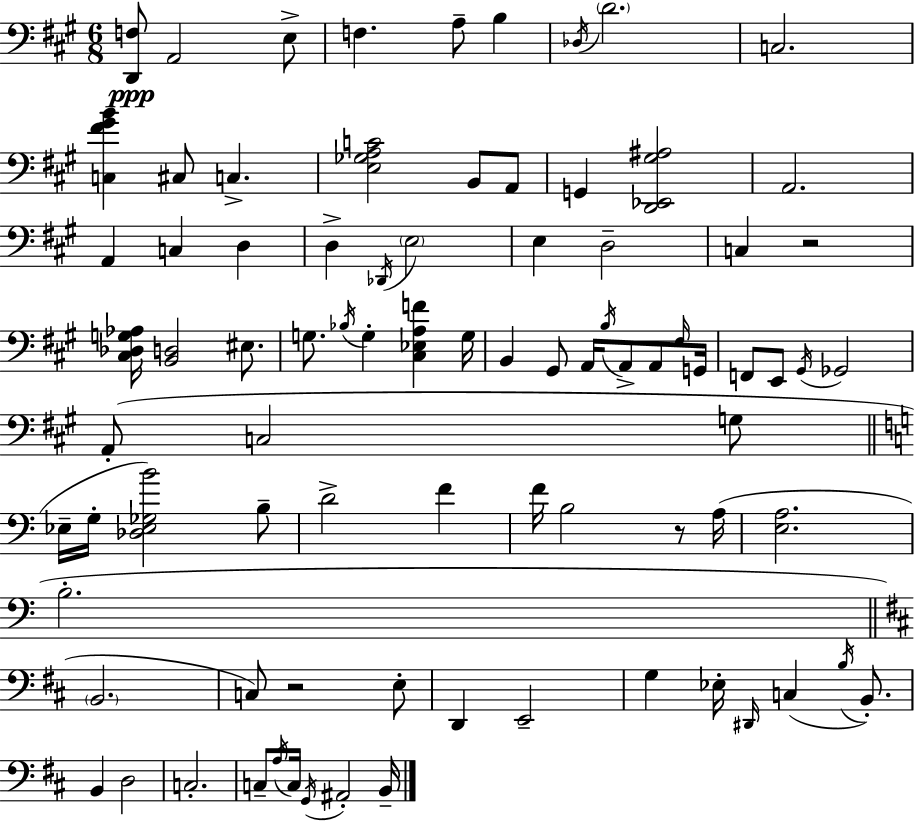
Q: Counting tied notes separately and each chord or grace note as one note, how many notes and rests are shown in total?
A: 84